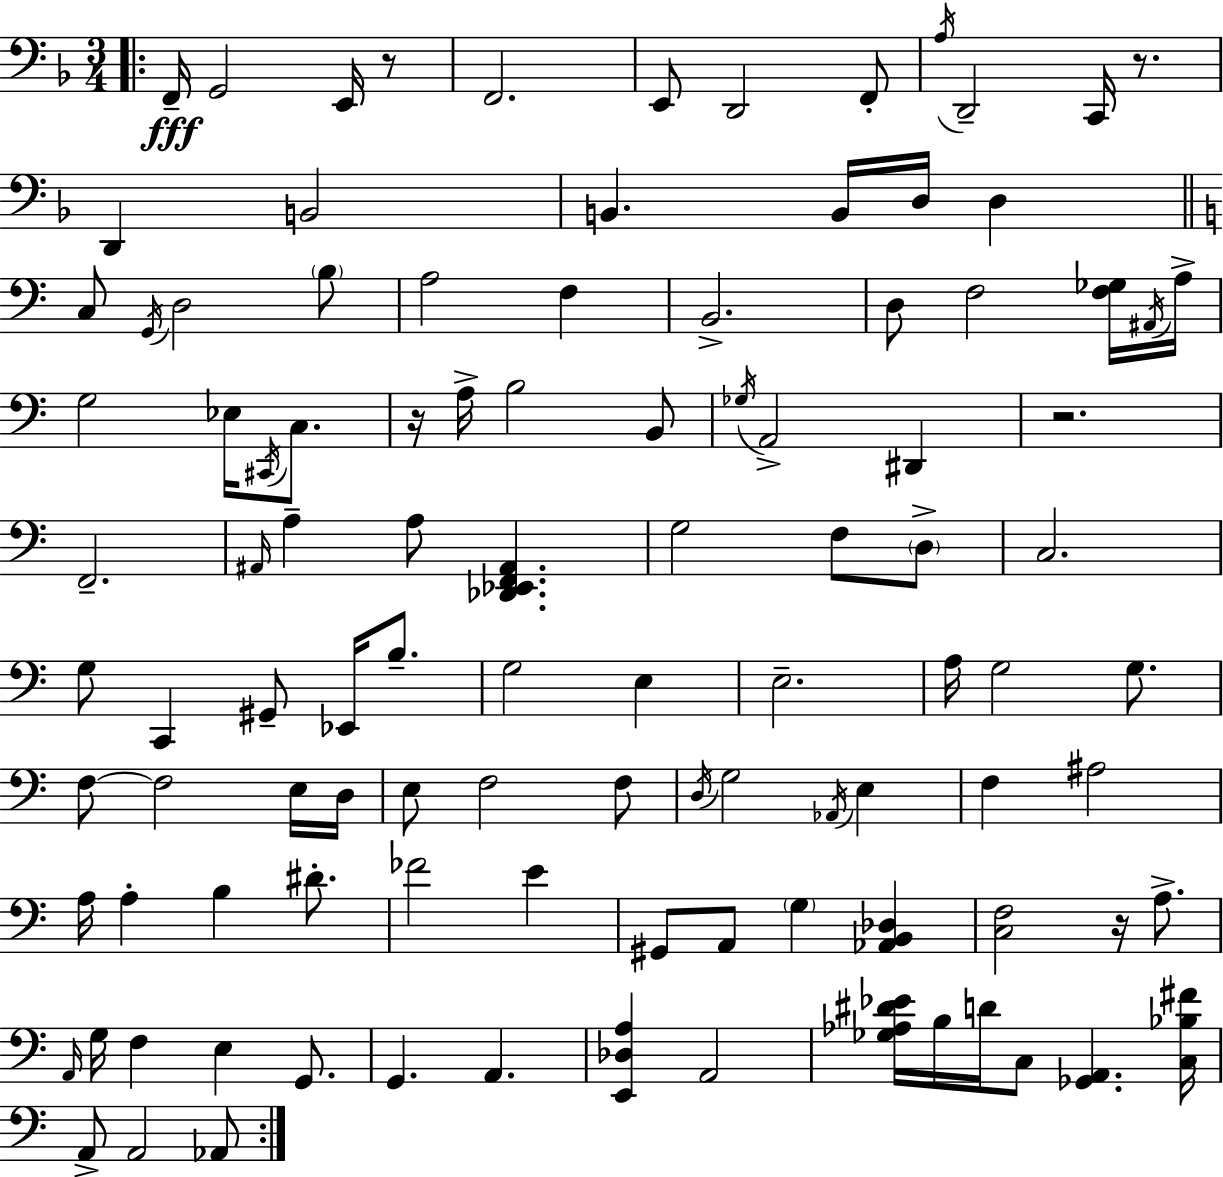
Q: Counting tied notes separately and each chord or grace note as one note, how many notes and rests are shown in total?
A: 106